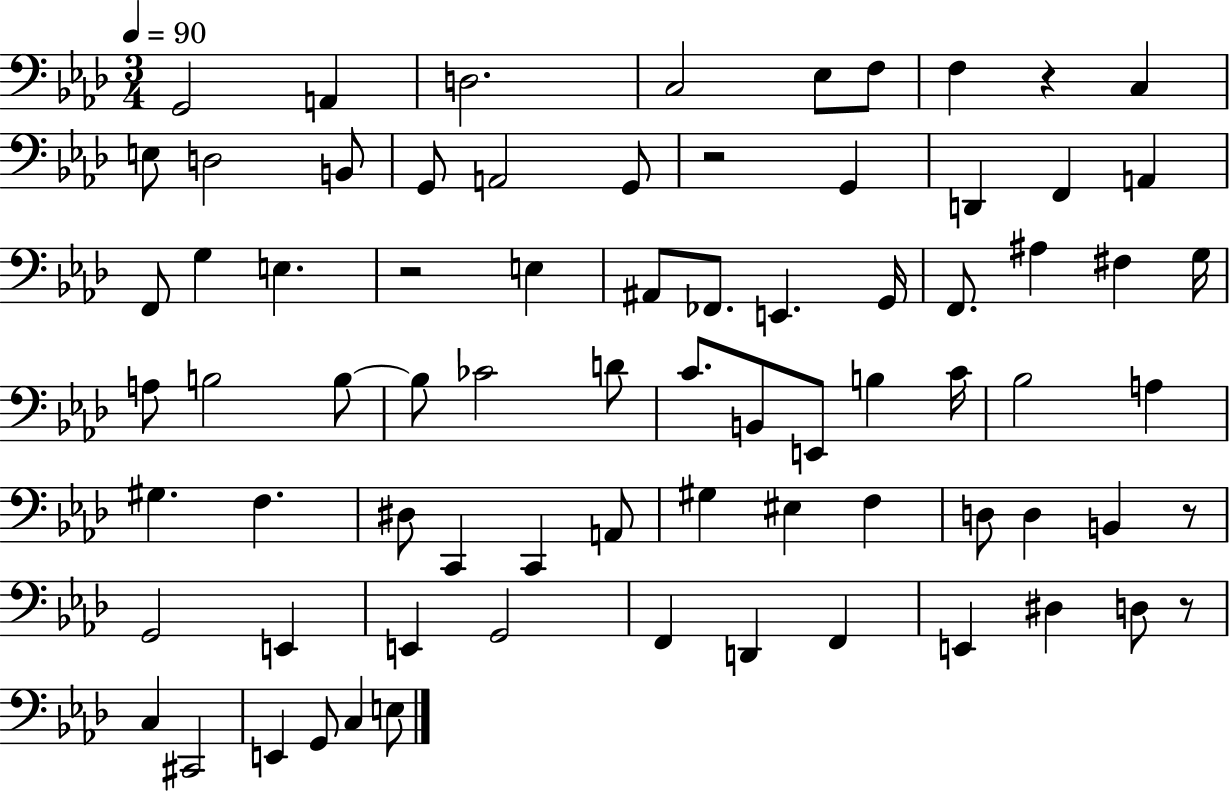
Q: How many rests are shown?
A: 5